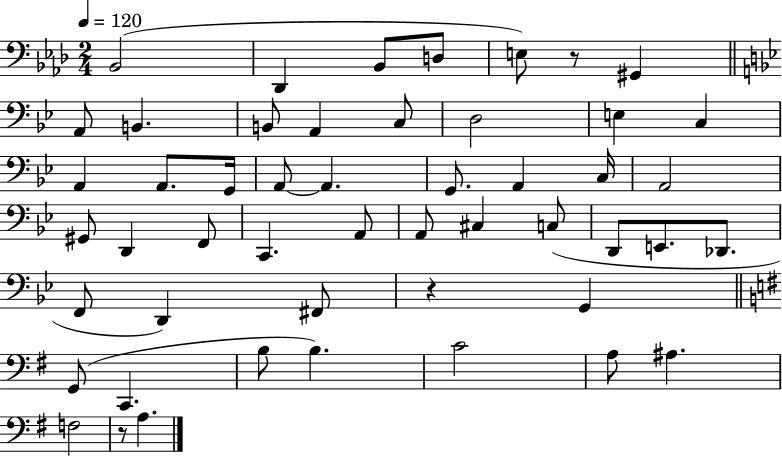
X:1
T:
M:2/4
L:1/8
Q:1/4=120
K:Ab clef=bass
(B,,4 | D,,2 B,, =D, | =E,) z ^G,,2 ||
K:Bb clef=bass
A,, =B,,3 | =B,, A,,2 C, | D,4 | =E,2 C,2 |
A,,2 A,,3/2 G,,/2 | A,,- A,,3 | G,,3/2 A,,2 C,/2 | A,,4 |
^G,, D,,2 F,, | C,,3 A,, | A,, ^C,2 (=C, | D,, =E,,3/2 _D,,3/2 |
F,, D,,2) ^F,, | z2 G,,2 ||
K:Em clef=bass
(G,, C,,3 | B, B,3) | C4 | A, ^A,3 |
=F,4 | z A,3 |]